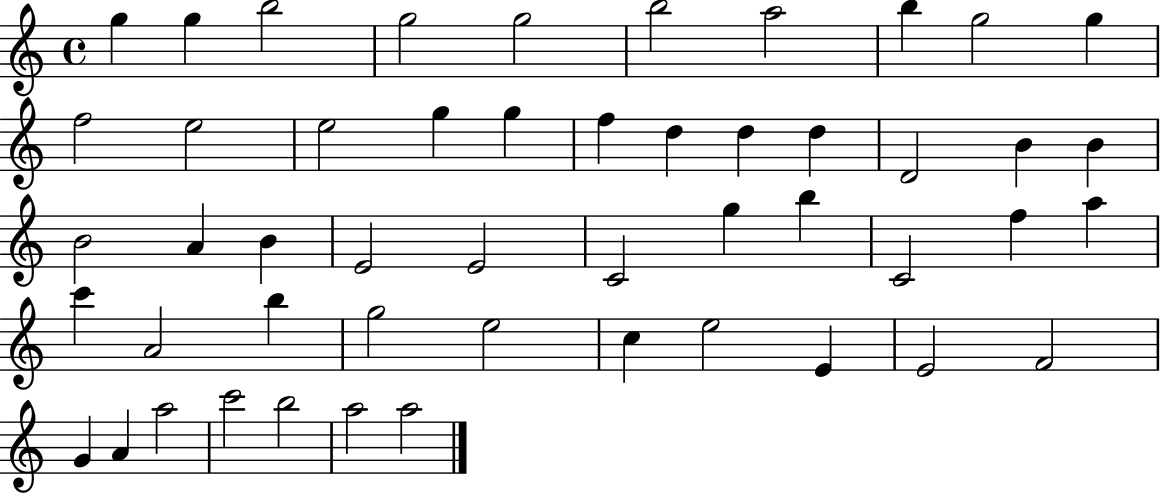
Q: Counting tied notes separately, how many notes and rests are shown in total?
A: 50